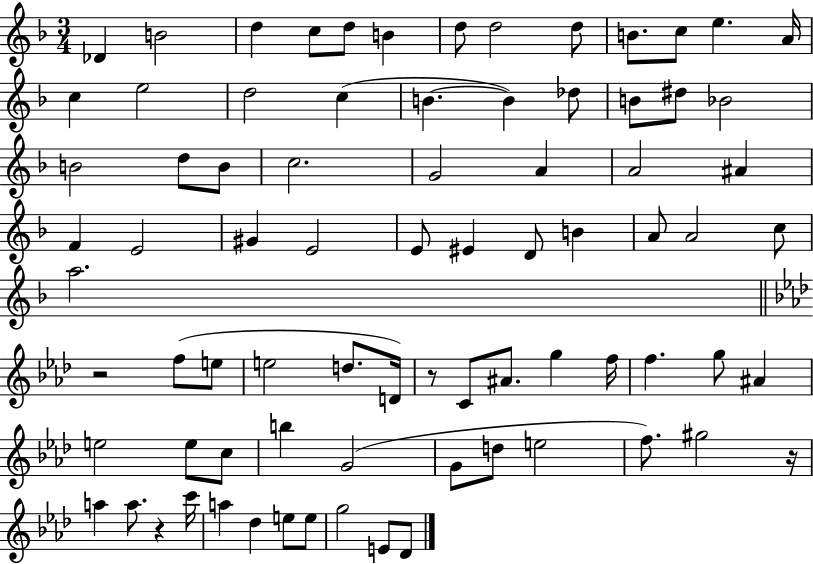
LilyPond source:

{
  \clef treble
  \numericTimeSignature
  \time 3/4
  \key f \major
  des'4 b'2 | d''4 c''8 d''8 b'4 | d''8 d''2 d''8 | b'8. c''8 e''4. a'16 | \break c''4 e''2 | d''2 c''4( | b'4.~ b'4) des''8 | b'8 dis''8 bes'2 | \break b'2 d''8 b'8 | c''2. | g'2 a'4 | a'2 ais'4 | \break f'4 e'2 | gis'4 e'2 | e'8 eis'4 d'8 b'4 | a'8 a'2 c''8 | \break a''2. | \bar "||" \break \key aes \major r2 f''8( e''8 | e''2 d''8. d'16) | r8 c'8 ais'8. g''4 f''16 | f''4. g''8 ais'4 | \break e''2 e''8 c''8 | b''4 g'2( | g'8 d''8 e''2 | f''8.) gis''2 r16 | \break a''4 a''8. r4 c'''16 | a''4 des''4 e''8 e''8 | g''2 e'8 des'8 | \bar "|."
}